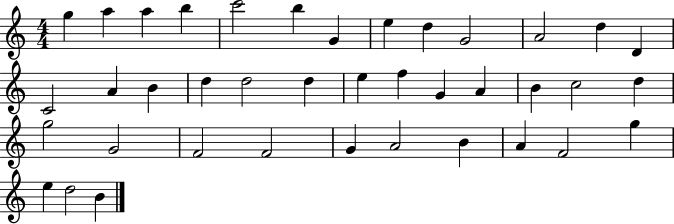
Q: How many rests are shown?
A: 0